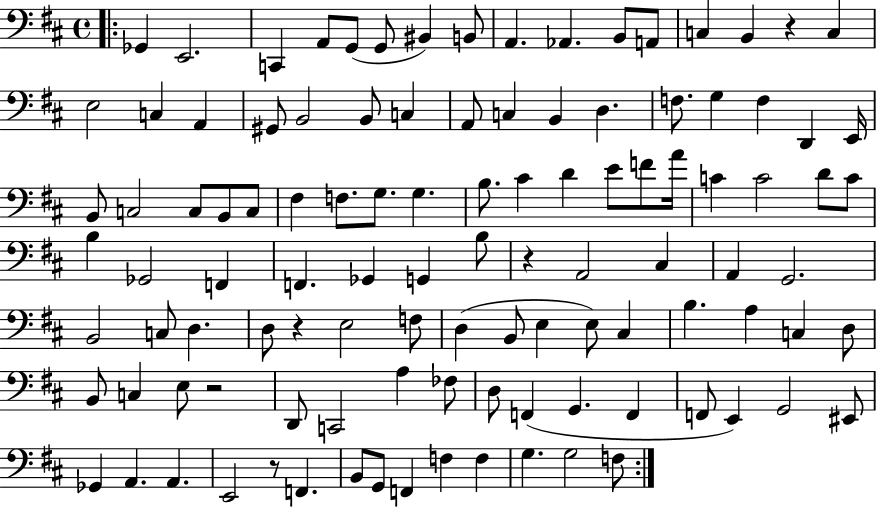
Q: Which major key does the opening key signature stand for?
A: D major